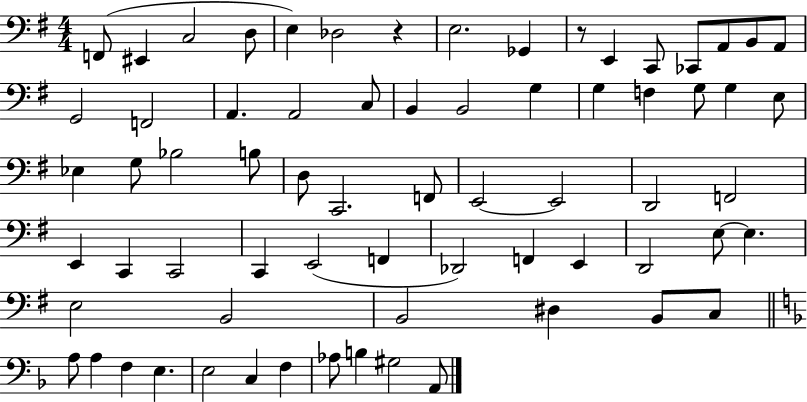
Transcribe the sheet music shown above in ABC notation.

X:1
T:
M:4/4
L:1/8
K:G clef=bass
(=F,, ^E,,2 C,4 D, | E,2) _D,4 z2 | E,6 _G,,2 | z E,,2 C,, _C,, A,, B,, A,, |
G,,4 =F,,4 | A,,3 A,,4 C, | B,,2 B,,4 G,2 | G,2 =F,2 G, G,2 E, |
_E,2 G, _B,4 =B, | D, C,,6 =F,, | E,,4- E,,4 | D,,4 =F,,4 |
E,,2 C,,2 C,,4 | C,,2 (E,,4 =F,,2 | _D,,4) =F,,2 E,,2 | D,,4 E,- E,3 |
E,4 B,,4 | B,,4 ^D,2 B,, C, ||
K:Dm clef=bass
A, A,2 F,2 E,3 | E,4 C,2 F,2 | _A, =B,2 ^G,4 =A,, |]